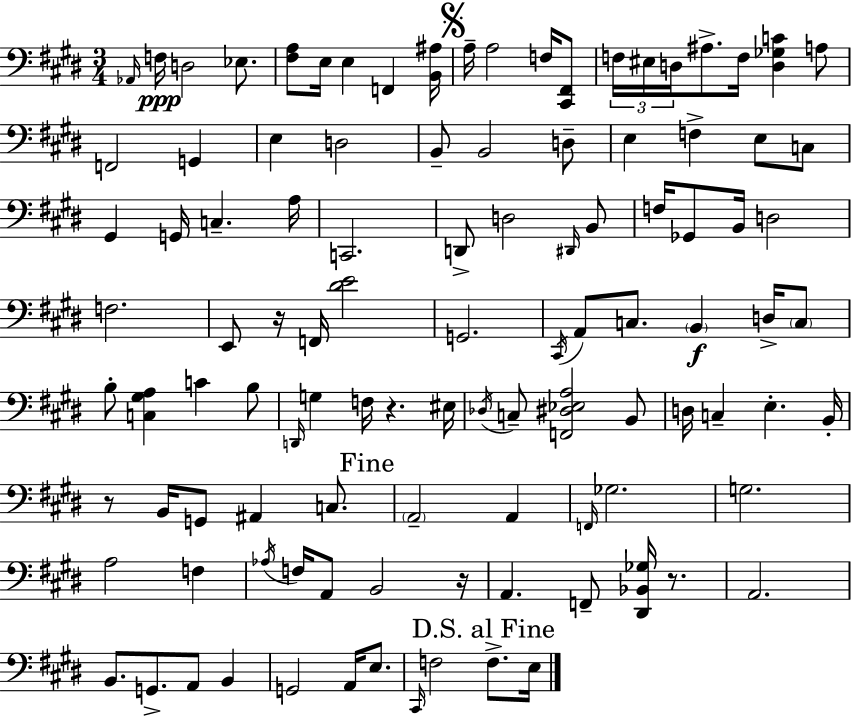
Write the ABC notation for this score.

X:1
T:
M:3/4
L:1/8
K:E clef=bass
{_A,,/2} !ppp!=F,/2 =D,4 _E,3/2 | [F,A,] E,/2 E,2 =F,,2 [B,,^A,]/2 !segno!| !tenuto!A,/2 A,4 =F,/2 [C,,^F,,] | (3=F,/2 ^E,/2 =D,/2 !accent!^A,3/2 =F,/2 [=D,_G,=C]2 =A, |
=F,,4 =G,,2 | E,2 =D,4 | !tenuto!B,, B,,4 !tenuto!=D, | E,2 !accent!=F,2 E, =C, |
G,,2 =G,,/2 !tenuto!=C,3 A,/2 | =C,,6 | !accent!=D,, =D,4 {^D,,/2} B,, | =F,/2 _G,, B,,/2 =D,4 |
=F,6 | E,, z/2 =F,,/2 [DE]4 | =G,,6 | {/C,,/2} A,, =C,3/2 !f!B,,2 !accent!=D,/2 =C, |
.B, [=C,G,A,]2 =C2 B, | {=D,,/2} =G,2 =F,/2 z3 ^E,/2 | {/_D,/2} !tenuto!=C, [=F,,^D,_E,A,]4 B,, | =D,/2 !tenuto!=C,2 .E,3 .B,,/2 |
z B,,/2 =G,, ^A,,2 =C,3/2 "^Fine"| !tenuto!A,,4 A,,2 | {=F,,/2} _G,6 | =G,6 |
A,4 =F,2 | {/_A,/2} =F,/2 =A,, B,,4 z/2 | A,,3 !tenuto!=F,, [D,,_B,,_G,]/2 z3/2 | A,,6 |
B,,3/2 !accent!=G,,3/2 A,, B,,2 | =G,,4 A,,/2 E,3/2 | {C,,/2} =F,4 !accent!=F,3/2 E,/2 "^D.S. al Fine"|]